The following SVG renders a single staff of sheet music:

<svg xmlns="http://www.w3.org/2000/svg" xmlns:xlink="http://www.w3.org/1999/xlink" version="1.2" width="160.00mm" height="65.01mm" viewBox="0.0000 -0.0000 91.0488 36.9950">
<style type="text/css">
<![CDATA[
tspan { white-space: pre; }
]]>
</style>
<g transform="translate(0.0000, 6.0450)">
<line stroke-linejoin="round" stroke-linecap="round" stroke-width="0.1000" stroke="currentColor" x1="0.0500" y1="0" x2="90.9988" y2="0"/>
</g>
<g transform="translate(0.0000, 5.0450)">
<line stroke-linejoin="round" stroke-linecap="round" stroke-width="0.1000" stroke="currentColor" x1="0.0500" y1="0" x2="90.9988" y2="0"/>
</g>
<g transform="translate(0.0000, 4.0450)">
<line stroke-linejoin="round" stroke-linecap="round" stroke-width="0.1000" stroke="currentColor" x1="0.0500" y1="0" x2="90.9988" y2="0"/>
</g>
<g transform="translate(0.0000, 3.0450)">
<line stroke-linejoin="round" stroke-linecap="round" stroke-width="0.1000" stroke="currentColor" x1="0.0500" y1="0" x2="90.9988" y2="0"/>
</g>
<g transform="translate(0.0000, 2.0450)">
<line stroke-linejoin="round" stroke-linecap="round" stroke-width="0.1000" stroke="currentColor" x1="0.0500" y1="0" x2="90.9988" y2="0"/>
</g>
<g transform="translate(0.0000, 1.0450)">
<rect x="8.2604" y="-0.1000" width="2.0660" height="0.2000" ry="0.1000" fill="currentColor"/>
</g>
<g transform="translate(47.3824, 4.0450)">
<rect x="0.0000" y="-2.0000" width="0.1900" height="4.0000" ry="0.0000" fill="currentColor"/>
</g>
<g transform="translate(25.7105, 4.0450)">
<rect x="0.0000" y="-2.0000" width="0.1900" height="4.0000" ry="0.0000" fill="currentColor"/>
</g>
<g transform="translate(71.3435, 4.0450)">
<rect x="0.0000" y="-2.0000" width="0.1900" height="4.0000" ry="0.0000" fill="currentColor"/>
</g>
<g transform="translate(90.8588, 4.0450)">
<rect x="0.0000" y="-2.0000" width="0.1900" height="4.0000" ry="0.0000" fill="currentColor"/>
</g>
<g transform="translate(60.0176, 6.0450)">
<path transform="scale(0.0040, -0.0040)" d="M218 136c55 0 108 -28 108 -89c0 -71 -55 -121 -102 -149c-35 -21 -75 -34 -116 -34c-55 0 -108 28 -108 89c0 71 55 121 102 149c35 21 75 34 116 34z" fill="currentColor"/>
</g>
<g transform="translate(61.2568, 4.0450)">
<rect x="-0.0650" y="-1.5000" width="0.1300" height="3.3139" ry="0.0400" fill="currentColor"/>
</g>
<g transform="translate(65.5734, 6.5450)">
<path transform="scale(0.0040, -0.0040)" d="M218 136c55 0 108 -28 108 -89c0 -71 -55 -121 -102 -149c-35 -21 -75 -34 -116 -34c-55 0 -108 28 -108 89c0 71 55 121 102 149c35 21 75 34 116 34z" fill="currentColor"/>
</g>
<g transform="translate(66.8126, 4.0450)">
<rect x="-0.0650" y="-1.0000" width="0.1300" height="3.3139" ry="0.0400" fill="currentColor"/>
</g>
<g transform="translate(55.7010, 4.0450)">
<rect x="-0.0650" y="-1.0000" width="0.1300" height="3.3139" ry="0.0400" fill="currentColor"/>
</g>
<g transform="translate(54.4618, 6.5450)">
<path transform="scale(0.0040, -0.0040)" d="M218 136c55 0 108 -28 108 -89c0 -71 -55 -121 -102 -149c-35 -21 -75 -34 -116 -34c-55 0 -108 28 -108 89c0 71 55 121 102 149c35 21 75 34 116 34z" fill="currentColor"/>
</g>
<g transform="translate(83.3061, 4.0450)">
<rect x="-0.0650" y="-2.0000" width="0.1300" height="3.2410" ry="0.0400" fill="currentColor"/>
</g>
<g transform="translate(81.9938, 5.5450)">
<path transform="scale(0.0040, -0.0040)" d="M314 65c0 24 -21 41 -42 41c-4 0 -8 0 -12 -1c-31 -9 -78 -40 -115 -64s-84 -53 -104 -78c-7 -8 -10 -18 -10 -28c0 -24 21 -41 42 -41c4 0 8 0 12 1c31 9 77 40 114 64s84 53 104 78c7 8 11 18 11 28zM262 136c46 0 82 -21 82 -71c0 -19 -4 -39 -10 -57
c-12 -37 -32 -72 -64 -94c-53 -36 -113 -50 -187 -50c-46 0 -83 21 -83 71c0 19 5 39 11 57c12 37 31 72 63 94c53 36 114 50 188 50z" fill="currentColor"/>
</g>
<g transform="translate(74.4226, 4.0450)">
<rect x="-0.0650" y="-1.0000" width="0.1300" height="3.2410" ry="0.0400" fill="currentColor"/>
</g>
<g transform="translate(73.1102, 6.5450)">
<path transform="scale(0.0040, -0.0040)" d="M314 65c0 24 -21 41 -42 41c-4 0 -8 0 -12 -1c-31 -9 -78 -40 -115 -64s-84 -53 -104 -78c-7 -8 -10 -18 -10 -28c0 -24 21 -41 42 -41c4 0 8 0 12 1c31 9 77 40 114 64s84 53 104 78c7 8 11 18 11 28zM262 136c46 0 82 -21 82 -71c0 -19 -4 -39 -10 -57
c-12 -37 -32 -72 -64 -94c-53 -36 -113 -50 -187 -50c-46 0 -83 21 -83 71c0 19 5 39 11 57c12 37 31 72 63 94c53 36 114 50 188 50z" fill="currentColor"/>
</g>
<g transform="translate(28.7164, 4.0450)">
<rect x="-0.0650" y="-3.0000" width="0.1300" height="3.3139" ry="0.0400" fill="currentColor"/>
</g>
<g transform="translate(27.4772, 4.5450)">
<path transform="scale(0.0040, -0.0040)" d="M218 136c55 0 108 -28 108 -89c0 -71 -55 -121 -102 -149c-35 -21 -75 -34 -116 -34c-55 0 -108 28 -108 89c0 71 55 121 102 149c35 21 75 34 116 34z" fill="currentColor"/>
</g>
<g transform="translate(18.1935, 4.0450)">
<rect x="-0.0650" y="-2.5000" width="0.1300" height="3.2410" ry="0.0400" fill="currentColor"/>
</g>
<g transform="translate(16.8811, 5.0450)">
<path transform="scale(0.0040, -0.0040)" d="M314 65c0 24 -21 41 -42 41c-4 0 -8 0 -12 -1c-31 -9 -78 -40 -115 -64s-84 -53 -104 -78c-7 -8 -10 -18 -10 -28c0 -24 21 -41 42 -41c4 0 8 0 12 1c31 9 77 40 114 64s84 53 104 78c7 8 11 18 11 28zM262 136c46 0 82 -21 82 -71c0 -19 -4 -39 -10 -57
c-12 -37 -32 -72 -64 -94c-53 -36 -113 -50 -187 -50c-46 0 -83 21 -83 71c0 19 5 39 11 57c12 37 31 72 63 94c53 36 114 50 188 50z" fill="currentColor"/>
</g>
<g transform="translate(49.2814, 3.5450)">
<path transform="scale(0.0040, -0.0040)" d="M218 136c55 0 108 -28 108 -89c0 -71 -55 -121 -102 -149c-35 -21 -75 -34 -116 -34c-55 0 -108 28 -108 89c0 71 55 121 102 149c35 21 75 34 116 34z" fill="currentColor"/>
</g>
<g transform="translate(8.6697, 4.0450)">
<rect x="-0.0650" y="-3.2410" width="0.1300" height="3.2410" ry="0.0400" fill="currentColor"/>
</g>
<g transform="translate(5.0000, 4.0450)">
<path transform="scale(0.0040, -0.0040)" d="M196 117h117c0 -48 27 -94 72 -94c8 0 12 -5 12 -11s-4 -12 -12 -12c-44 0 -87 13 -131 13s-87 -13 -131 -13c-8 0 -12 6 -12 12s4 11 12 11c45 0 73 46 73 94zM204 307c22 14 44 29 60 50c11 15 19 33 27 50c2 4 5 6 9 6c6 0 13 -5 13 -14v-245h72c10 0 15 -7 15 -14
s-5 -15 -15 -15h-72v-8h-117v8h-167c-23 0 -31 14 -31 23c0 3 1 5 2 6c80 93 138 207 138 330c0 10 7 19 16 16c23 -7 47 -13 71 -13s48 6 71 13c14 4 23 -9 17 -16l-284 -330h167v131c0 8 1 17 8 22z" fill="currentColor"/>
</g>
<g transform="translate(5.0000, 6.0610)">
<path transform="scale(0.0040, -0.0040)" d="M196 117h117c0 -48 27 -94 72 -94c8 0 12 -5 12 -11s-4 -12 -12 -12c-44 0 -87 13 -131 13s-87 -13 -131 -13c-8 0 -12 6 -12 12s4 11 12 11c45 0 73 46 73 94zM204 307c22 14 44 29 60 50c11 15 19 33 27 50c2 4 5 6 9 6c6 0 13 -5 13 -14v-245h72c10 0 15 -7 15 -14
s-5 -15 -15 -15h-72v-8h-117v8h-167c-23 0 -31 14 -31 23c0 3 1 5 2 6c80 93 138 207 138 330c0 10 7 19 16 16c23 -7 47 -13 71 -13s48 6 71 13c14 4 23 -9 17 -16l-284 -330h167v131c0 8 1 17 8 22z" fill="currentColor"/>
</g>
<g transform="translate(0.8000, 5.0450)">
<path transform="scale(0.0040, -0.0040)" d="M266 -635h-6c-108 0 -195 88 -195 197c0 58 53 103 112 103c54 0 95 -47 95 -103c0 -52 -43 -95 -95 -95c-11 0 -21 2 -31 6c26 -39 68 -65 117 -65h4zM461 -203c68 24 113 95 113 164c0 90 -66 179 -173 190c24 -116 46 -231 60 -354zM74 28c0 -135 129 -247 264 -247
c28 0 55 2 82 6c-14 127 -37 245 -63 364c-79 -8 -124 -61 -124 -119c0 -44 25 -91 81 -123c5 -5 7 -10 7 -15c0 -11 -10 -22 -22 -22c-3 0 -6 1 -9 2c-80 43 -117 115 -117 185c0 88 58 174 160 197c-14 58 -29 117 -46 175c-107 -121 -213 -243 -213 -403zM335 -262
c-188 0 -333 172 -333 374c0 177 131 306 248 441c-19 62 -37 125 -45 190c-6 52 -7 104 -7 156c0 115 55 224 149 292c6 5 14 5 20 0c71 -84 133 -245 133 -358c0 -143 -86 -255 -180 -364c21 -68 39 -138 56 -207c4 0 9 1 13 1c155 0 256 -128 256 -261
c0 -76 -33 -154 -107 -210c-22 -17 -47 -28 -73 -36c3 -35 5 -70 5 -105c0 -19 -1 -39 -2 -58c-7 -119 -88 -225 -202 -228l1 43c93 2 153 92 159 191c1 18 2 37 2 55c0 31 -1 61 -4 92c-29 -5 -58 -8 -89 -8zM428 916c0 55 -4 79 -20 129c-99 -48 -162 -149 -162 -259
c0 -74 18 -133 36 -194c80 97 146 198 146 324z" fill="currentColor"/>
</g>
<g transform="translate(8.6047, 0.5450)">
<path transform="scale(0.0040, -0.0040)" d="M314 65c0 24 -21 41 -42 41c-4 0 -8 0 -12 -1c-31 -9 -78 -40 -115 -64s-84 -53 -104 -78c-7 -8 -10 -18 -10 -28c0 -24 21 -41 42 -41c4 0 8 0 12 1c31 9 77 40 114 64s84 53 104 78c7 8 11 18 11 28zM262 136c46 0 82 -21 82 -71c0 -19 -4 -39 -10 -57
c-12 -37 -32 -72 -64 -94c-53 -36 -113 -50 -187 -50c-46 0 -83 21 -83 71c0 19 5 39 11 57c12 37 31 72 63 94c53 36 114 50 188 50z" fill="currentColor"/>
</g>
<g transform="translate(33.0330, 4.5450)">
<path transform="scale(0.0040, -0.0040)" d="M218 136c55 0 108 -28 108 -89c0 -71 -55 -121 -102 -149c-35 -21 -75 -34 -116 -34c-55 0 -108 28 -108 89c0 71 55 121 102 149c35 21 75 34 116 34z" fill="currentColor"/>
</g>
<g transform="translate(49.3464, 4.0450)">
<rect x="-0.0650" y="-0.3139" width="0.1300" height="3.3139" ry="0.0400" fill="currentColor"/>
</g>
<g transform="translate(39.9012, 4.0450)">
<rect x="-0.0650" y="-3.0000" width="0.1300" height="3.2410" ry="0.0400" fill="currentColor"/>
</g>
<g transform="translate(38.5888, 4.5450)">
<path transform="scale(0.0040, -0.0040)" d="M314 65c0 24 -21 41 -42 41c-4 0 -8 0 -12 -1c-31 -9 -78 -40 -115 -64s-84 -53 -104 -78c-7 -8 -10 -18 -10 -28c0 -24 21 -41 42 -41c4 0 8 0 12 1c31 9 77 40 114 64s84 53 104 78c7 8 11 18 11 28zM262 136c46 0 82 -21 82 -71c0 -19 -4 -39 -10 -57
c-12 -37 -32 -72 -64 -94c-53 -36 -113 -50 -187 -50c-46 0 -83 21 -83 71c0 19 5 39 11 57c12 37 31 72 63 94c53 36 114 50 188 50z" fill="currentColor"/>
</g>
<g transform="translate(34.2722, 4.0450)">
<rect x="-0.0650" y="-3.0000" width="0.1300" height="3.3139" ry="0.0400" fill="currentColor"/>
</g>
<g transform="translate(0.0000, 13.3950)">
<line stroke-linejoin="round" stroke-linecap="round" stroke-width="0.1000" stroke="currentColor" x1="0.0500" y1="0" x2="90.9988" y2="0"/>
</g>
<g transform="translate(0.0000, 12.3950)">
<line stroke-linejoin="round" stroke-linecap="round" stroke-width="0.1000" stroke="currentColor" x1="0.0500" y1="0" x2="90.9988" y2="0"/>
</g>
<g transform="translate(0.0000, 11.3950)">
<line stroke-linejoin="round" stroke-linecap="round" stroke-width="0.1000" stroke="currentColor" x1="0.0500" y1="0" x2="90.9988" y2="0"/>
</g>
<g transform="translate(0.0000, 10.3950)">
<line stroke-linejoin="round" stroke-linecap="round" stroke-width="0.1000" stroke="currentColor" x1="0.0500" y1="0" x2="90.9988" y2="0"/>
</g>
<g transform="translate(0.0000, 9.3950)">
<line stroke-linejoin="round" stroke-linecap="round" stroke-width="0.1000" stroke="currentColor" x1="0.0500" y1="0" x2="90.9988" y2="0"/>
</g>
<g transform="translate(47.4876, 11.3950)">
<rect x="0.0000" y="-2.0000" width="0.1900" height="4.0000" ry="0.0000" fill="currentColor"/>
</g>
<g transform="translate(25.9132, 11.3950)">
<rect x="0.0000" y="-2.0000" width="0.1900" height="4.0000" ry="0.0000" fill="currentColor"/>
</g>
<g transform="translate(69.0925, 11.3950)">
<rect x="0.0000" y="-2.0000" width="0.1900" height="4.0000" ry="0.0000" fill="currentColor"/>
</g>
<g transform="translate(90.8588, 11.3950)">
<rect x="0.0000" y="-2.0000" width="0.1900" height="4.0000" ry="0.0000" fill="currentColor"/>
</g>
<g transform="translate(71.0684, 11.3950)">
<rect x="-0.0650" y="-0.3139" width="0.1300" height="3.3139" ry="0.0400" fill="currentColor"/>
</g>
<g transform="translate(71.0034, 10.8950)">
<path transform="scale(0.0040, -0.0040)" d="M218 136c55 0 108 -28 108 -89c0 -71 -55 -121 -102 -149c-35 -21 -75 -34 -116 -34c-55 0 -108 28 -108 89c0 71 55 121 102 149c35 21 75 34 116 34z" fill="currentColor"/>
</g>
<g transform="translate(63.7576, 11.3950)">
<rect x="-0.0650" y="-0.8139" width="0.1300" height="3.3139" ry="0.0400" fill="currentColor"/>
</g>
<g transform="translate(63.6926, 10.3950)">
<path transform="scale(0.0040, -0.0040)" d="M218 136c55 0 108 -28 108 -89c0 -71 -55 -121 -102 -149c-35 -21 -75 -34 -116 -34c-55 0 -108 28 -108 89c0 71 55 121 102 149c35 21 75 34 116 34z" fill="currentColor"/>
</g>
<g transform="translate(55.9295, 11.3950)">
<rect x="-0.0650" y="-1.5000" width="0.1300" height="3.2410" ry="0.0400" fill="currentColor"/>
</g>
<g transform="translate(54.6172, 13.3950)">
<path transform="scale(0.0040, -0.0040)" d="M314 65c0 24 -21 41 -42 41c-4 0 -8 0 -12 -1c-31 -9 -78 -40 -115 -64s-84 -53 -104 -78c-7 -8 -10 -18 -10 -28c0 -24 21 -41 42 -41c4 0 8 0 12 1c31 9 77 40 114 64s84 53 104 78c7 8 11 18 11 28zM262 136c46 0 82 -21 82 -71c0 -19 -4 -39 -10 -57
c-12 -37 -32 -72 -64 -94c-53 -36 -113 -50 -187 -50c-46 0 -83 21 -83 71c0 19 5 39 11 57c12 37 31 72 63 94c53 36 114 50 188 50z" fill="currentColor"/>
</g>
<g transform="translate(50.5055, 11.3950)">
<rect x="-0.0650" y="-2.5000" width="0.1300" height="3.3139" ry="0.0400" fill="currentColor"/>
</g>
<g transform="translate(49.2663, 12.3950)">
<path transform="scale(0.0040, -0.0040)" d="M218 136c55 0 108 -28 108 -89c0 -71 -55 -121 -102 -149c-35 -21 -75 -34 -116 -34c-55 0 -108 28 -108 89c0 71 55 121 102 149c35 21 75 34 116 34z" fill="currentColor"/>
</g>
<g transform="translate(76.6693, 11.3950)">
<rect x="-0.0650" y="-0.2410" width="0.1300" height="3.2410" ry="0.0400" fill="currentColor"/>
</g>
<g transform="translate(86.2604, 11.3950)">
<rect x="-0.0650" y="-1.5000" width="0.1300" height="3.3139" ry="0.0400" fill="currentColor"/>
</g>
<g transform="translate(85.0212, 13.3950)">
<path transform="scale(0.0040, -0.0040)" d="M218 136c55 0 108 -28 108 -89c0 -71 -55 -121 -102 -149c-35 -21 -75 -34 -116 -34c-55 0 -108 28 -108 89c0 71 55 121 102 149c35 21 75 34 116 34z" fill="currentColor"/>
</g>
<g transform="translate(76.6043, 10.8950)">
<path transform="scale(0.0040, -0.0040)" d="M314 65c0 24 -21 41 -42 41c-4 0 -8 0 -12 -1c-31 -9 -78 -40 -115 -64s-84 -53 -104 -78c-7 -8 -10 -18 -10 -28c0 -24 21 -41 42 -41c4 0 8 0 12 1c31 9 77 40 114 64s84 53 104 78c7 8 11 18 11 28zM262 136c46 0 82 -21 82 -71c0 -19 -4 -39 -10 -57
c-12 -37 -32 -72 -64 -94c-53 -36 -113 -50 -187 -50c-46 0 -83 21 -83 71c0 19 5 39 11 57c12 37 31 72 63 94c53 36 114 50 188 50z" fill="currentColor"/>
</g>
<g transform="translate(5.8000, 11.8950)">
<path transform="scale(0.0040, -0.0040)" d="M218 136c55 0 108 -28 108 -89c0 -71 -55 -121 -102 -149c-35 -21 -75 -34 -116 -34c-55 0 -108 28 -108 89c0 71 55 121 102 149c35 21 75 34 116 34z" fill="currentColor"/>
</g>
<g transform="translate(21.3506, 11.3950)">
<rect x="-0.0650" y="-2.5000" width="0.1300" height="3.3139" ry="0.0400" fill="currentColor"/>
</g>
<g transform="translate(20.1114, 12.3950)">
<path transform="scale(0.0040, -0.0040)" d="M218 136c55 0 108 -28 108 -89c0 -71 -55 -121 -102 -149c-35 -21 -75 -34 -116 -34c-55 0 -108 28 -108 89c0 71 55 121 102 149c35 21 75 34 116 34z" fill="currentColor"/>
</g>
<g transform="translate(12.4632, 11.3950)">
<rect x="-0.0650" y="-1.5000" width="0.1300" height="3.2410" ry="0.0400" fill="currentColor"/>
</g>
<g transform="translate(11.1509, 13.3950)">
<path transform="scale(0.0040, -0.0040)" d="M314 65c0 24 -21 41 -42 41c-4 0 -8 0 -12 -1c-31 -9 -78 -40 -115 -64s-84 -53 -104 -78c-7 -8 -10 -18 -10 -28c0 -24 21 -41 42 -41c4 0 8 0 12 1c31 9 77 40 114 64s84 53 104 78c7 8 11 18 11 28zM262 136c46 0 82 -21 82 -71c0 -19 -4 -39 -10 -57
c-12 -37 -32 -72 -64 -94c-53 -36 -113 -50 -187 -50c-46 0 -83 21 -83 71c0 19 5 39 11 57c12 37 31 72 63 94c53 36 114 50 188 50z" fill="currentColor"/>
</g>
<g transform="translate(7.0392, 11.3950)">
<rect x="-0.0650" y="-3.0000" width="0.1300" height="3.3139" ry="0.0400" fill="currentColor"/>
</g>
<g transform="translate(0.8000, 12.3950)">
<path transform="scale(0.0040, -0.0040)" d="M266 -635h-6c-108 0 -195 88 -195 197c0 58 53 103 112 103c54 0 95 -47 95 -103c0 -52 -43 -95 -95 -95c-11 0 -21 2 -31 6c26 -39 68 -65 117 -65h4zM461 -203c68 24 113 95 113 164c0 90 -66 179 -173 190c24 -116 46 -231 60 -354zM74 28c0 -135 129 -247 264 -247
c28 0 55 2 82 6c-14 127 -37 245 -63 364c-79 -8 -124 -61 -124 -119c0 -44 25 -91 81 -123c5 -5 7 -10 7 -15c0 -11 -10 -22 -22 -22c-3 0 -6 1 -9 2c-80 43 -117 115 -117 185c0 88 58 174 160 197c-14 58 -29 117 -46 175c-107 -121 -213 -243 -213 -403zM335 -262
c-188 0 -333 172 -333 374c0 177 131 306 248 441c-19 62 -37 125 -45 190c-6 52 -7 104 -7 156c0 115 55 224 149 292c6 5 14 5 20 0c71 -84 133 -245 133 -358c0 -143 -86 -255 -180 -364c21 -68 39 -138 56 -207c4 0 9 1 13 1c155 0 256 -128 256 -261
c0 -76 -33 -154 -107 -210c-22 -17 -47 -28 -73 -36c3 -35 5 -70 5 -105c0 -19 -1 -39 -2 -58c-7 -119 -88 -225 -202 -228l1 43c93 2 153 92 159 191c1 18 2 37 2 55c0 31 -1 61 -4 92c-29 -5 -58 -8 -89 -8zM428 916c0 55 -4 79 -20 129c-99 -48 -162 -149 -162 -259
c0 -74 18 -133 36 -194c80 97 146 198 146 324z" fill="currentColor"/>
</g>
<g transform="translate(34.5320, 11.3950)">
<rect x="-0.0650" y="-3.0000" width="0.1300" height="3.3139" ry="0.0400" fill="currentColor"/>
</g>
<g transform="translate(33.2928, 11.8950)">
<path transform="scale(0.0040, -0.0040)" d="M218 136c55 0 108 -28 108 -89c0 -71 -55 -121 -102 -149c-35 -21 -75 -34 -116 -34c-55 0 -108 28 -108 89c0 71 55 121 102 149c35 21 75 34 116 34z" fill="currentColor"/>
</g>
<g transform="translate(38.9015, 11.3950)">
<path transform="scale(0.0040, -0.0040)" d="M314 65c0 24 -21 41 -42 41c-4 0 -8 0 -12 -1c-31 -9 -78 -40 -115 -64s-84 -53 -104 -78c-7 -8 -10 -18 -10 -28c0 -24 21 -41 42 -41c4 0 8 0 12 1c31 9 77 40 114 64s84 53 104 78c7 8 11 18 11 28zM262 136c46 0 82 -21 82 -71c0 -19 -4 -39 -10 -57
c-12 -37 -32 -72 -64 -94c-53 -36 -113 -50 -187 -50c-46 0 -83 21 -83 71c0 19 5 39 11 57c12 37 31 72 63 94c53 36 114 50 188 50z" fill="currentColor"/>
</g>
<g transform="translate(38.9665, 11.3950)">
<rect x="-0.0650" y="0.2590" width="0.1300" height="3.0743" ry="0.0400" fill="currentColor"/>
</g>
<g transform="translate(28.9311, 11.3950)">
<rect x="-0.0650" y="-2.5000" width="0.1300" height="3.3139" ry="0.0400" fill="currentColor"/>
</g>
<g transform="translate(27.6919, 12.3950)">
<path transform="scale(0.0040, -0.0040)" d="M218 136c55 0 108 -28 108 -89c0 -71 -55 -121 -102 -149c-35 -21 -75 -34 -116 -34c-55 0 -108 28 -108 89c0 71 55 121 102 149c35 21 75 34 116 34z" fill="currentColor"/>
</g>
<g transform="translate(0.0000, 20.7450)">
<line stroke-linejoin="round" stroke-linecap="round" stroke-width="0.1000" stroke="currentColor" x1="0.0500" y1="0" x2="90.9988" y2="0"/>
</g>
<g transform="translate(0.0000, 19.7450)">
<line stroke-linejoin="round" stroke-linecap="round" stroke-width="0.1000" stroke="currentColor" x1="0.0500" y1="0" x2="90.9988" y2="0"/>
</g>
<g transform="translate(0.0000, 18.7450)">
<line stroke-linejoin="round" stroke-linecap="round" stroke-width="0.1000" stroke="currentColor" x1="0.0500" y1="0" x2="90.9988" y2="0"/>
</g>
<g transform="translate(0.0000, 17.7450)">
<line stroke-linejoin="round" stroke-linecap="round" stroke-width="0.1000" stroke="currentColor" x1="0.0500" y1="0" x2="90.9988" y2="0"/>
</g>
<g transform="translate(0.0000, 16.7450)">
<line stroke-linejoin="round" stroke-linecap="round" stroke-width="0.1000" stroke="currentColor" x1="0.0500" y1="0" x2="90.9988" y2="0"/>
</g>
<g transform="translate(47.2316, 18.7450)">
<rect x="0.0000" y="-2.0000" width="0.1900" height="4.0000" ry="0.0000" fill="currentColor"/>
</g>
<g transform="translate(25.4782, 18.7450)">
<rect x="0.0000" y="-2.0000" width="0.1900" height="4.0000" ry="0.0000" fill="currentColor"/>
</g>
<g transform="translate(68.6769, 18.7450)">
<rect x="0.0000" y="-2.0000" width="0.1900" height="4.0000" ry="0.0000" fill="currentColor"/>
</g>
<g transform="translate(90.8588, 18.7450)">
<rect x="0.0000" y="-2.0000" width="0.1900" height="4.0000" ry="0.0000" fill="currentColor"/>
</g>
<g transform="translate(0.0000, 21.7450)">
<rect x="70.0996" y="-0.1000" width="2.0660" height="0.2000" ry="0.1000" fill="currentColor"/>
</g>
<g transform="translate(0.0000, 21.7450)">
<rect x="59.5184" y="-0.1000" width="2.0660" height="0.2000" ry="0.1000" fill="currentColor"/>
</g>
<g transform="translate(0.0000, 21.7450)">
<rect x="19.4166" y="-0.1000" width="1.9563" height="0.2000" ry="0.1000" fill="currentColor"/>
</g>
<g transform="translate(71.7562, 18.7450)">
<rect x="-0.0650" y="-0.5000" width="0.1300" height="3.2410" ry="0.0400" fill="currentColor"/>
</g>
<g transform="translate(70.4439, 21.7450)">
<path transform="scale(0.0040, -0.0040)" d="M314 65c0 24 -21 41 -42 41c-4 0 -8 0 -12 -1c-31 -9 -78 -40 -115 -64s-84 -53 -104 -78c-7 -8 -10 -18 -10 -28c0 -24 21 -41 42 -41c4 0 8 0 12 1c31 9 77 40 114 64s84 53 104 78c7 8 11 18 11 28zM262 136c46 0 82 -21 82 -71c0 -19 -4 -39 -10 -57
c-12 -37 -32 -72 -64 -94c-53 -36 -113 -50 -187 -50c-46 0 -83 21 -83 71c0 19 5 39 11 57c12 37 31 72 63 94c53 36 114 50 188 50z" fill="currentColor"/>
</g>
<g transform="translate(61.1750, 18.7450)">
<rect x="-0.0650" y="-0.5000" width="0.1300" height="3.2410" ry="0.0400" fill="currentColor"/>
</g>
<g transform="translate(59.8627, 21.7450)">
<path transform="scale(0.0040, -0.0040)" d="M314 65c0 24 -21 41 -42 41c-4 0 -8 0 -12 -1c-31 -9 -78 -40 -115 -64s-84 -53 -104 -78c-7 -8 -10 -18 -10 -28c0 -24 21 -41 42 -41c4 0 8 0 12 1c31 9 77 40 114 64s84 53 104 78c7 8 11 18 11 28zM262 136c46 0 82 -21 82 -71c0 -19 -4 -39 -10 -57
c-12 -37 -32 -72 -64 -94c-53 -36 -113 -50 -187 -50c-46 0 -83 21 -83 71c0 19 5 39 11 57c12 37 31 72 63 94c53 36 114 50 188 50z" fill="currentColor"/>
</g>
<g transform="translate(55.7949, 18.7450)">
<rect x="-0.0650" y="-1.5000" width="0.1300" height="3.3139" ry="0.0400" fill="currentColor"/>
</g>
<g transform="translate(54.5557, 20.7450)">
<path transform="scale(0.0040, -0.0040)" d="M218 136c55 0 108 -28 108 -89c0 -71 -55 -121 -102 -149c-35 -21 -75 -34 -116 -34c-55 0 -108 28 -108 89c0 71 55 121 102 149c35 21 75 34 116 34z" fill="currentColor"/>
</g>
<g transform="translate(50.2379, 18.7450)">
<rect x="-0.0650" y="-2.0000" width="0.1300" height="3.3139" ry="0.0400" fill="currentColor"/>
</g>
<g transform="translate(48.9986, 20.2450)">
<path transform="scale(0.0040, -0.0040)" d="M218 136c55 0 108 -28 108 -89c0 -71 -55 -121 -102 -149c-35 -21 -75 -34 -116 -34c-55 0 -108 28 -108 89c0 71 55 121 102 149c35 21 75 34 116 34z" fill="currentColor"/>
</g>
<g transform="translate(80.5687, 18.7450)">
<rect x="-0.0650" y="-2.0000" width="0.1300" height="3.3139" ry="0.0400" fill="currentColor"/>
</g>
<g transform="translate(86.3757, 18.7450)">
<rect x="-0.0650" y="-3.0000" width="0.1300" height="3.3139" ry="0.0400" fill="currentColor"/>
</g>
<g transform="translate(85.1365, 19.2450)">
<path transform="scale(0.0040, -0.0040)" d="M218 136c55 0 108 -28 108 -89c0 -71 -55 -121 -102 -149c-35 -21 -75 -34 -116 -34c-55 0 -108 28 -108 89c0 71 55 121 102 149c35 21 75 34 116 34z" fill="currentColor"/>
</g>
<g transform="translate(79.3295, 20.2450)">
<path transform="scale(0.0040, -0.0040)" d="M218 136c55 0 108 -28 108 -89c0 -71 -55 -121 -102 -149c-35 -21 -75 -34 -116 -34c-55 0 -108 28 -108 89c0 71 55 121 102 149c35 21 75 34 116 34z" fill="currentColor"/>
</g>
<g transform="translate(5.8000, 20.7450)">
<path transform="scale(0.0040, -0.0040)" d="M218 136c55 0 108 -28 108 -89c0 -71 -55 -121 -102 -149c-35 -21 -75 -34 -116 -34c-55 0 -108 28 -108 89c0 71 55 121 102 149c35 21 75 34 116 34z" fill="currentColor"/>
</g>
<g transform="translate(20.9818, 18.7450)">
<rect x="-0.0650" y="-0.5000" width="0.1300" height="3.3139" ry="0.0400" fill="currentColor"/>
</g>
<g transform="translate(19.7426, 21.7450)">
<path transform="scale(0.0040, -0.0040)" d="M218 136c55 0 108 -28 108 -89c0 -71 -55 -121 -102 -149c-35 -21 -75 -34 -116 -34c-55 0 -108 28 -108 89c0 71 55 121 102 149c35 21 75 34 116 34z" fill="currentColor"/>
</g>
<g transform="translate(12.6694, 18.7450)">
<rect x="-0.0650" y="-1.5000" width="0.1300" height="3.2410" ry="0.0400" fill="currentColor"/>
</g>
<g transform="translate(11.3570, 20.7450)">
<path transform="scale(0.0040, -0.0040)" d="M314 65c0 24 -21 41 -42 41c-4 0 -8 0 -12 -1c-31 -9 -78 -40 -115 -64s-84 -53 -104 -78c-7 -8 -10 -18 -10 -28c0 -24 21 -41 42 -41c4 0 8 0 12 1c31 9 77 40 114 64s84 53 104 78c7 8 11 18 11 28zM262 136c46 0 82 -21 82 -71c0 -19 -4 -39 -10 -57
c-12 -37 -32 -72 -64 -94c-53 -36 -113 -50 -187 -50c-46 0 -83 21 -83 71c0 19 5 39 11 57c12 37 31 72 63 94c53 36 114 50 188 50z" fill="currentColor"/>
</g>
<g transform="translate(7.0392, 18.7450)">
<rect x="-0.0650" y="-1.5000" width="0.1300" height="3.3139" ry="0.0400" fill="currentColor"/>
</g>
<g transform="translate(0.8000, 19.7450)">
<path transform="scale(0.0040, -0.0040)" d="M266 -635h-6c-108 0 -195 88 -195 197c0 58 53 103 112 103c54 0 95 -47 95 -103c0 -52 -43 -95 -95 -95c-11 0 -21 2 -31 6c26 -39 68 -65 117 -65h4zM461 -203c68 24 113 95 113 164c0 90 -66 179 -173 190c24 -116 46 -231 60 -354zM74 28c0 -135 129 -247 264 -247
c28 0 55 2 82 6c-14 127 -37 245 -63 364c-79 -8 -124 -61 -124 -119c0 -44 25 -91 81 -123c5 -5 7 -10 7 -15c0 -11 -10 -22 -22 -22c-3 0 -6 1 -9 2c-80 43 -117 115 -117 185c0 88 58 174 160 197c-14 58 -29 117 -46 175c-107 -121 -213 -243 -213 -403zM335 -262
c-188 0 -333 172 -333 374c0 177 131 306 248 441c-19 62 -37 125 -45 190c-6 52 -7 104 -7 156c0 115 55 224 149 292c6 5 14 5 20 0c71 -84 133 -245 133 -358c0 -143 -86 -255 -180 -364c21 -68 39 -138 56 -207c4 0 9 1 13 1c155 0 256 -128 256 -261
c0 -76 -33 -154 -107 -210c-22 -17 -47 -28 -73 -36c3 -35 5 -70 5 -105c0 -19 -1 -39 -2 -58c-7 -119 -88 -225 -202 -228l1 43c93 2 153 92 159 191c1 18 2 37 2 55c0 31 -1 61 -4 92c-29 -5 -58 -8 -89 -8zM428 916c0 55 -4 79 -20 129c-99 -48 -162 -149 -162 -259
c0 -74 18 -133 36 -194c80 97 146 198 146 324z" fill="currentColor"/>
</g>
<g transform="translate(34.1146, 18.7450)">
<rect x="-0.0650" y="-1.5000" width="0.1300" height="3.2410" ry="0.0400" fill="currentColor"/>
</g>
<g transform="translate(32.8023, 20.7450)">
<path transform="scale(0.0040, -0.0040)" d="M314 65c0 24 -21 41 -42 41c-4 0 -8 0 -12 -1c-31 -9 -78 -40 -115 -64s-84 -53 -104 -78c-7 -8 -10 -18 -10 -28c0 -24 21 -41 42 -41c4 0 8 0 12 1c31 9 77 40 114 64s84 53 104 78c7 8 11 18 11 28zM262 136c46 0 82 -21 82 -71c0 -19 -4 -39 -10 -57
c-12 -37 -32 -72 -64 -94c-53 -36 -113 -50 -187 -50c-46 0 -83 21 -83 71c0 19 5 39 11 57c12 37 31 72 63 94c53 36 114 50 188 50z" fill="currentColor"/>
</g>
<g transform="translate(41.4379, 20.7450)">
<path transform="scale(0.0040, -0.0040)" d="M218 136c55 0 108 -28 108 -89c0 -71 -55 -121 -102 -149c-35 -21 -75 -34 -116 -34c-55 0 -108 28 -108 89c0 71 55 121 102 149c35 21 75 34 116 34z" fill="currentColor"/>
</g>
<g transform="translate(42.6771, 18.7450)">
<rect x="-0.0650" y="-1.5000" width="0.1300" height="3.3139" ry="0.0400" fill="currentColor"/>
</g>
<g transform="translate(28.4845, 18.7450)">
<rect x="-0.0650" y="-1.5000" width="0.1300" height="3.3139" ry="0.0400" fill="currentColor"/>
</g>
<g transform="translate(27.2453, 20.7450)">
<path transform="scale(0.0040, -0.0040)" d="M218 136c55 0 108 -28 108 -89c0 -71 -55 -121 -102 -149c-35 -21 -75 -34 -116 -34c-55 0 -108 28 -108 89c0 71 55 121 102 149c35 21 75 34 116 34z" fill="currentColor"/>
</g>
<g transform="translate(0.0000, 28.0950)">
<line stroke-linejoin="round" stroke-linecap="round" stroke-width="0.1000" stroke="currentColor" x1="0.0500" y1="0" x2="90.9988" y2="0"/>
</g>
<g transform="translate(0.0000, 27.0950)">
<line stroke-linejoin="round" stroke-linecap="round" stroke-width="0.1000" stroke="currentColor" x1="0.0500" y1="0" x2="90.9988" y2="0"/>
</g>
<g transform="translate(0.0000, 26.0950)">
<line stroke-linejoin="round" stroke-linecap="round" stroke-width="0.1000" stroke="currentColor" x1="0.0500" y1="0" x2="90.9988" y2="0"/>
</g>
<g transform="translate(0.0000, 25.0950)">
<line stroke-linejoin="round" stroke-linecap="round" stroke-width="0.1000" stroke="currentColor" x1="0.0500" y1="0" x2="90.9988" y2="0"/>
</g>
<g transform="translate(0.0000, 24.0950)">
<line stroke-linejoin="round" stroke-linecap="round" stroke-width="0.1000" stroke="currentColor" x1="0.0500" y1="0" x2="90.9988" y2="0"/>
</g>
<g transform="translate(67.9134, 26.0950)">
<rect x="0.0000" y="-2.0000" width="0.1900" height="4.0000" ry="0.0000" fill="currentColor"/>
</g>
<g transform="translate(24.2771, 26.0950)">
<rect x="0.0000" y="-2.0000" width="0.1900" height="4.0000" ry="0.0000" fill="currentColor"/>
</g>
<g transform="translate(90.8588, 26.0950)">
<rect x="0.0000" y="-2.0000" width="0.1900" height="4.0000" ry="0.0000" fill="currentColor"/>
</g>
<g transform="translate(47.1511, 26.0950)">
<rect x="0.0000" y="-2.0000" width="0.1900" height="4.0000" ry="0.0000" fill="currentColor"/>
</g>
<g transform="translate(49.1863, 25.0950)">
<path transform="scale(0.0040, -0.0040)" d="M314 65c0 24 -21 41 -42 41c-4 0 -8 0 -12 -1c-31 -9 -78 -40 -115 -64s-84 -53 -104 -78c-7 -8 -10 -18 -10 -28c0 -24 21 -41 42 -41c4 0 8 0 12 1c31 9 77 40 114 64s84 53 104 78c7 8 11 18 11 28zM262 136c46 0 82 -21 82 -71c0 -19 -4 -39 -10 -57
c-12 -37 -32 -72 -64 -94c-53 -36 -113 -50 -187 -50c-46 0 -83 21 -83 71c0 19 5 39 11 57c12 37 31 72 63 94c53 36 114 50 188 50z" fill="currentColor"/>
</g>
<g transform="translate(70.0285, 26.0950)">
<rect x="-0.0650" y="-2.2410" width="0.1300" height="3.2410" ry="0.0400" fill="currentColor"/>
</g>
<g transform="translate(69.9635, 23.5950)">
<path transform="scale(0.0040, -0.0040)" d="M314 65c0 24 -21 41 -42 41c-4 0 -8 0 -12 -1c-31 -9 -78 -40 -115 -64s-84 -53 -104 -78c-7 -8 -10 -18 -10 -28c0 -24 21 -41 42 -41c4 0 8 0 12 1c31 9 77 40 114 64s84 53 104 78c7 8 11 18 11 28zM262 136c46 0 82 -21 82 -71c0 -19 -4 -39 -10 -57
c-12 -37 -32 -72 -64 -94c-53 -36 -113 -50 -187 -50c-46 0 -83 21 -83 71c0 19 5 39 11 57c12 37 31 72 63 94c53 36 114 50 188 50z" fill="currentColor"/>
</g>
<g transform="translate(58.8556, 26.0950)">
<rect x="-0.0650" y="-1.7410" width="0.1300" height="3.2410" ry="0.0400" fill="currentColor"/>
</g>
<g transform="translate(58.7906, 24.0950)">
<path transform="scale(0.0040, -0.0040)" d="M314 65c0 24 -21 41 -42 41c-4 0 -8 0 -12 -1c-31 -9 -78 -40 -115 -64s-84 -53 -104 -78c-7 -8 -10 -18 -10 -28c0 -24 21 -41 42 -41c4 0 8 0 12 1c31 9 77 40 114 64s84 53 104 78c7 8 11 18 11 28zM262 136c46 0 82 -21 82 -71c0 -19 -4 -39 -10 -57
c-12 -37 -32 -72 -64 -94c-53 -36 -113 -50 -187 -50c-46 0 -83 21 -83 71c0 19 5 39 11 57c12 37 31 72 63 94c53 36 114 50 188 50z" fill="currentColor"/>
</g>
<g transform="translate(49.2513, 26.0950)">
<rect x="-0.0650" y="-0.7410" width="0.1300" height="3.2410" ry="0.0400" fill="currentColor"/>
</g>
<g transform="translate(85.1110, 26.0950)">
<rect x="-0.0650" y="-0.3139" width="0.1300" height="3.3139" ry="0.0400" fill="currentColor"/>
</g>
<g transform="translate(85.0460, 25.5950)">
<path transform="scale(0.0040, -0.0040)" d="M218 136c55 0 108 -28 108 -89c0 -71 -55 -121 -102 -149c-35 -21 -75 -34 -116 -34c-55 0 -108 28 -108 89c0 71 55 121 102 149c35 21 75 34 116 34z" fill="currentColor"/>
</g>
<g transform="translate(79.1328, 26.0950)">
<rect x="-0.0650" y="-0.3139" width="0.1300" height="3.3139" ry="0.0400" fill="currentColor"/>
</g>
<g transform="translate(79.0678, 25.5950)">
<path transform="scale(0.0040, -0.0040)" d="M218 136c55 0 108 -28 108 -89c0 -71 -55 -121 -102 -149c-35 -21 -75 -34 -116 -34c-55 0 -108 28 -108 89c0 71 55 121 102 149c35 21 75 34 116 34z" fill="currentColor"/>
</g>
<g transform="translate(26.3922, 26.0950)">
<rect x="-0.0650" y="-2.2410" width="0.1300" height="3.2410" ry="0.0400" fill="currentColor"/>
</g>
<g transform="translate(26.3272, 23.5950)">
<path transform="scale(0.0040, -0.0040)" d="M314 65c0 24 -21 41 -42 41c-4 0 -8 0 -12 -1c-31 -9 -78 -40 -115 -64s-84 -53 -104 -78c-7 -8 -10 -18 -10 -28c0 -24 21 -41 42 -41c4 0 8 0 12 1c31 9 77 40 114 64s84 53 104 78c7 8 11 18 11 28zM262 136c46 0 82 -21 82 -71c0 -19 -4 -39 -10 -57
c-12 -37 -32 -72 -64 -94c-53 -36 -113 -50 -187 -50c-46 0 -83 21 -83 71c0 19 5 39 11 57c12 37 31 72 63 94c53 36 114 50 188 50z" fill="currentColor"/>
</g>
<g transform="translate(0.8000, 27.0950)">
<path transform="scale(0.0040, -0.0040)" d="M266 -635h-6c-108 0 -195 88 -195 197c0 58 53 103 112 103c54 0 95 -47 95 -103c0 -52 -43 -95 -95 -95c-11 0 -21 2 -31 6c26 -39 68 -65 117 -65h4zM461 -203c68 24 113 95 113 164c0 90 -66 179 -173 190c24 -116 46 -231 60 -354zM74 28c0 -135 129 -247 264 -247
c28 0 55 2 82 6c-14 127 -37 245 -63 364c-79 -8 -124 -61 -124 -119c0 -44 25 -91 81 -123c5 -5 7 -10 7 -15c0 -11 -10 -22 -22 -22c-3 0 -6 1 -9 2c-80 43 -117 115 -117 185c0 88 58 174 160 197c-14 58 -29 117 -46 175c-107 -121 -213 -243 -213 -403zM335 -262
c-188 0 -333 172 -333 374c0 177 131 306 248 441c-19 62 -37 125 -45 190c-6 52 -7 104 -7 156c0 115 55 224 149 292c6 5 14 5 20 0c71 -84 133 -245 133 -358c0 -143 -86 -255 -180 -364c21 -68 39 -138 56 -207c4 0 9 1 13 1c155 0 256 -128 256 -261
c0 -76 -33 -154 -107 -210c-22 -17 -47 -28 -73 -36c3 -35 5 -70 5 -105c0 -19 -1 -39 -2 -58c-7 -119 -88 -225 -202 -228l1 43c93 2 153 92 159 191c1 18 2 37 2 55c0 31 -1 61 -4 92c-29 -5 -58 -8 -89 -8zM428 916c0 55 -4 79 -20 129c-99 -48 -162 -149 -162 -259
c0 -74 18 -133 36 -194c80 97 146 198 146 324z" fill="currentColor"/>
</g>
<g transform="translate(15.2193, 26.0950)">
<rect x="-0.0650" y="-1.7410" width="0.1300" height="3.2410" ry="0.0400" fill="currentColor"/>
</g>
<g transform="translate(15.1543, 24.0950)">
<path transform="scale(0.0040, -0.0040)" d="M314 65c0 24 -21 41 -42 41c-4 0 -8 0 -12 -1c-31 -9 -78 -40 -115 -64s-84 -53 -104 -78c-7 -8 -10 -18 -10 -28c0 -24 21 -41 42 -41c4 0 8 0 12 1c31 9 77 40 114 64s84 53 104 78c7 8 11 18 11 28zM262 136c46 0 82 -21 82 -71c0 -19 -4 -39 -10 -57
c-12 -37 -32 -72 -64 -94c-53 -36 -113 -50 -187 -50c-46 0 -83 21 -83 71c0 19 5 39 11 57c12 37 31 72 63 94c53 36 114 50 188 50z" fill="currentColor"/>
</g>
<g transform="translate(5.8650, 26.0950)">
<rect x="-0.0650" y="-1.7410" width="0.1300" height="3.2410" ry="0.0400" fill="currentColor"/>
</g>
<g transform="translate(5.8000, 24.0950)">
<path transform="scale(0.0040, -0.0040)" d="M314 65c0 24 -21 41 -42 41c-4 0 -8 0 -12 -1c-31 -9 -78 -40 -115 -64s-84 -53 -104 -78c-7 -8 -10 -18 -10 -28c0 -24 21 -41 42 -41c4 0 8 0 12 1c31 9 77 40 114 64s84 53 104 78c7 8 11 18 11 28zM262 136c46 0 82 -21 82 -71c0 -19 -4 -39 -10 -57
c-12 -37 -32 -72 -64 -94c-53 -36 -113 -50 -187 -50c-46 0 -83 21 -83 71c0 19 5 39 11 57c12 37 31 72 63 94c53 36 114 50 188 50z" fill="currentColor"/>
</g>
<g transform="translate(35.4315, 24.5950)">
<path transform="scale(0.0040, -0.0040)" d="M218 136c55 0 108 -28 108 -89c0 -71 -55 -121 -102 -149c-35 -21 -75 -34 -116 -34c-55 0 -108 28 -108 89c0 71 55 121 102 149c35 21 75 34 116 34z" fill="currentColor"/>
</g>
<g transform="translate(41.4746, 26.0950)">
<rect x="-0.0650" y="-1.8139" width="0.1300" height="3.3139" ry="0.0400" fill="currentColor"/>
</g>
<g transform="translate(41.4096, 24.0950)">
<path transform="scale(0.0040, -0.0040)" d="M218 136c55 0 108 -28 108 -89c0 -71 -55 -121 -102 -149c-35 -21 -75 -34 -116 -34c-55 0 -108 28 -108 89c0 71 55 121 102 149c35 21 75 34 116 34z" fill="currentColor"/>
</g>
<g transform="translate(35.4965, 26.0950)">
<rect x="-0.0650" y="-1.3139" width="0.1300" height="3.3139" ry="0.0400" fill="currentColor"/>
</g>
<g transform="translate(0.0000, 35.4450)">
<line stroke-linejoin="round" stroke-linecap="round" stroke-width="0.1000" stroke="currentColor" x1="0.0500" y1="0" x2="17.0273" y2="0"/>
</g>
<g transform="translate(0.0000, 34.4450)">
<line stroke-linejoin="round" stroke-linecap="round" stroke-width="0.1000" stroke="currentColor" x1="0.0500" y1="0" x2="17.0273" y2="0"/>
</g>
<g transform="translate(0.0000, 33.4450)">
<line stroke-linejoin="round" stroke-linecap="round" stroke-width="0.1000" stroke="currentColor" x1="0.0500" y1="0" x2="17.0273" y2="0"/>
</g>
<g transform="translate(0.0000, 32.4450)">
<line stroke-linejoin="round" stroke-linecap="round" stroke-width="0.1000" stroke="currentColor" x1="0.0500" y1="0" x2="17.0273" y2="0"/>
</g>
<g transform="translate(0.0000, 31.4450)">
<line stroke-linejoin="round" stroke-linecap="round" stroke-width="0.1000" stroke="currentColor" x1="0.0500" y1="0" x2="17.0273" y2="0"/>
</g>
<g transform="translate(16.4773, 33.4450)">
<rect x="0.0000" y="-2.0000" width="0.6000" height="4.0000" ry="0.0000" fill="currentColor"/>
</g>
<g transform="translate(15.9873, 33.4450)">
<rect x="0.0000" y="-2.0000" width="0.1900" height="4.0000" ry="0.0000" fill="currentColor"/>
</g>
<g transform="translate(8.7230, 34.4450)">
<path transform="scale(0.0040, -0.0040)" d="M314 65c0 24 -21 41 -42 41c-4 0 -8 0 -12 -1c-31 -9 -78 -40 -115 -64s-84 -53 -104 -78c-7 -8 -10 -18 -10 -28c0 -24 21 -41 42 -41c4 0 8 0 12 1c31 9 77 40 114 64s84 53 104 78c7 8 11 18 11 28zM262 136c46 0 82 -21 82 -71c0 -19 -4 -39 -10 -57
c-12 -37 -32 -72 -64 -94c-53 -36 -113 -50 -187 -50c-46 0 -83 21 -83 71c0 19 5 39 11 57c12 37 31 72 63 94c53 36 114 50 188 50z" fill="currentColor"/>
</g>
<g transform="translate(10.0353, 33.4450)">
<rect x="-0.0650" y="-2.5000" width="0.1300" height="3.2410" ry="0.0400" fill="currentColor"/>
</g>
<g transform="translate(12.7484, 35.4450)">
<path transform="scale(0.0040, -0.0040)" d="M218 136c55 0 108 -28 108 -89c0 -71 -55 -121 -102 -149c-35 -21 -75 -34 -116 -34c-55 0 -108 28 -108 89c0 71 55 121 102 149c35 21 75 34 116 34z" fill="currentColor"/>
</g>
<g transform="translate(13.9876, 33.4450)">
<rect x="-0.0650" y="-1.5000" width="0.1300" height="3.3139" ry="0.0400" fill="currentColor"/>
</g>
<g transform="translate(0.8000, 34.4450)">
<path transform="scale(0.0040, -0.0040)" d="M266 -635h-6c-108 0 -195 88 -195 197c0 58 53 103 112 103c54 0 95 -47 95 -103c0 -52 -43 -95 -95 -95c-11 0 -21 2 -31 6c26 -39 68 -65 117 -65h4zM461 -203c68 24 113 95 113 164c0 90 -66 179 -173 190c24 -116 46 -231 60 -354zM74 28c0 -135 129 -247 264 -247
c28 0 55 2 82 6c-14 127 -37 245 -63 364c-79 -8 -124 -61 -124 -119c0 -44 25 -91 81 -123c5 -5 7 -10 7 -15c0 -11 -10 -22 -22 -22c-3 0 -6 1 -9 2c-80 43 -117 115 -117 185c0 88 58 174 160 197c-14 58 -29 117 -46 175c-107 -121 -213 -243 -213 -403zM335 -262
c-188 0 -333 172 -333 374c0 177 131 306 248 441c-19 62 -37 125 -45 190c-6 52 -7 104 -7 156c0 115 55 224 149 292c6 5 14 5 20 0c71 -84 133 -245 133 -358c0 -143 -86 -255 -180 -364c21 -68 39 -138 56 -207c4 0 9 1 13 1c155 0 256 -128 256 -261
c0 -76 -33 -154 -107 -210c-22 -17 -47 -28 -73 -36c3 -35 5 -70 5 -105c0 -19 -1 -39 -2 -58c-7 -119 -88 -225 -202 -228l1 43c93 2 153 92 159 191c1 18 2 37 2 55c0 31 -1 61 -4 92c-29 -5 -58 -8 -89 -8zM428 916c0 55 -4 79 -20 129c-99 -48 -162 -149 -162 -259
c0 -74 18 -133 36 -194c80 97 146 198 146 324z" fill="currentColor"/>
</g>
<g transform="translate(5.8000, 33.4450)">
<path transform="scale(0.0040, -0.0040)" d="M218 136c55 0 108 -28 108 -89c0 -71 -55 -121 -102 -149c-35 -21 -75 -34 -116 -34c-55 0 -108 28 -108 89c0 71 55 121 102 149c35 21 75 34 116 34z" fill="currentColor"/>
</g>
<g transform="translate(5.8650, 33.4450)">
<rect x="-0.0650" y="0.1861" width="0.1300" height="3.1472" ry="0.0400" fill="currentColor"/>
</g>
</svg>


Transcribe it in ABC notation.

X:1
T:
M:4/4
L:1/8
K:C
b4 G4 | A2 A2 A4 | c2 D2 E2 D2 | D4 F4 |
A2 E4 G2 | G2 A2 B4 | G2 E4 d2 | c2 c4 E2 |
E2 E4 C2 | E2 E4 E2 | F2 E2 C4 | C4 F2 A2 |
f4 f4 | g4 e2 f2 | d4 f4 | g4 c2 c2 |
B2 G4 E2 |]